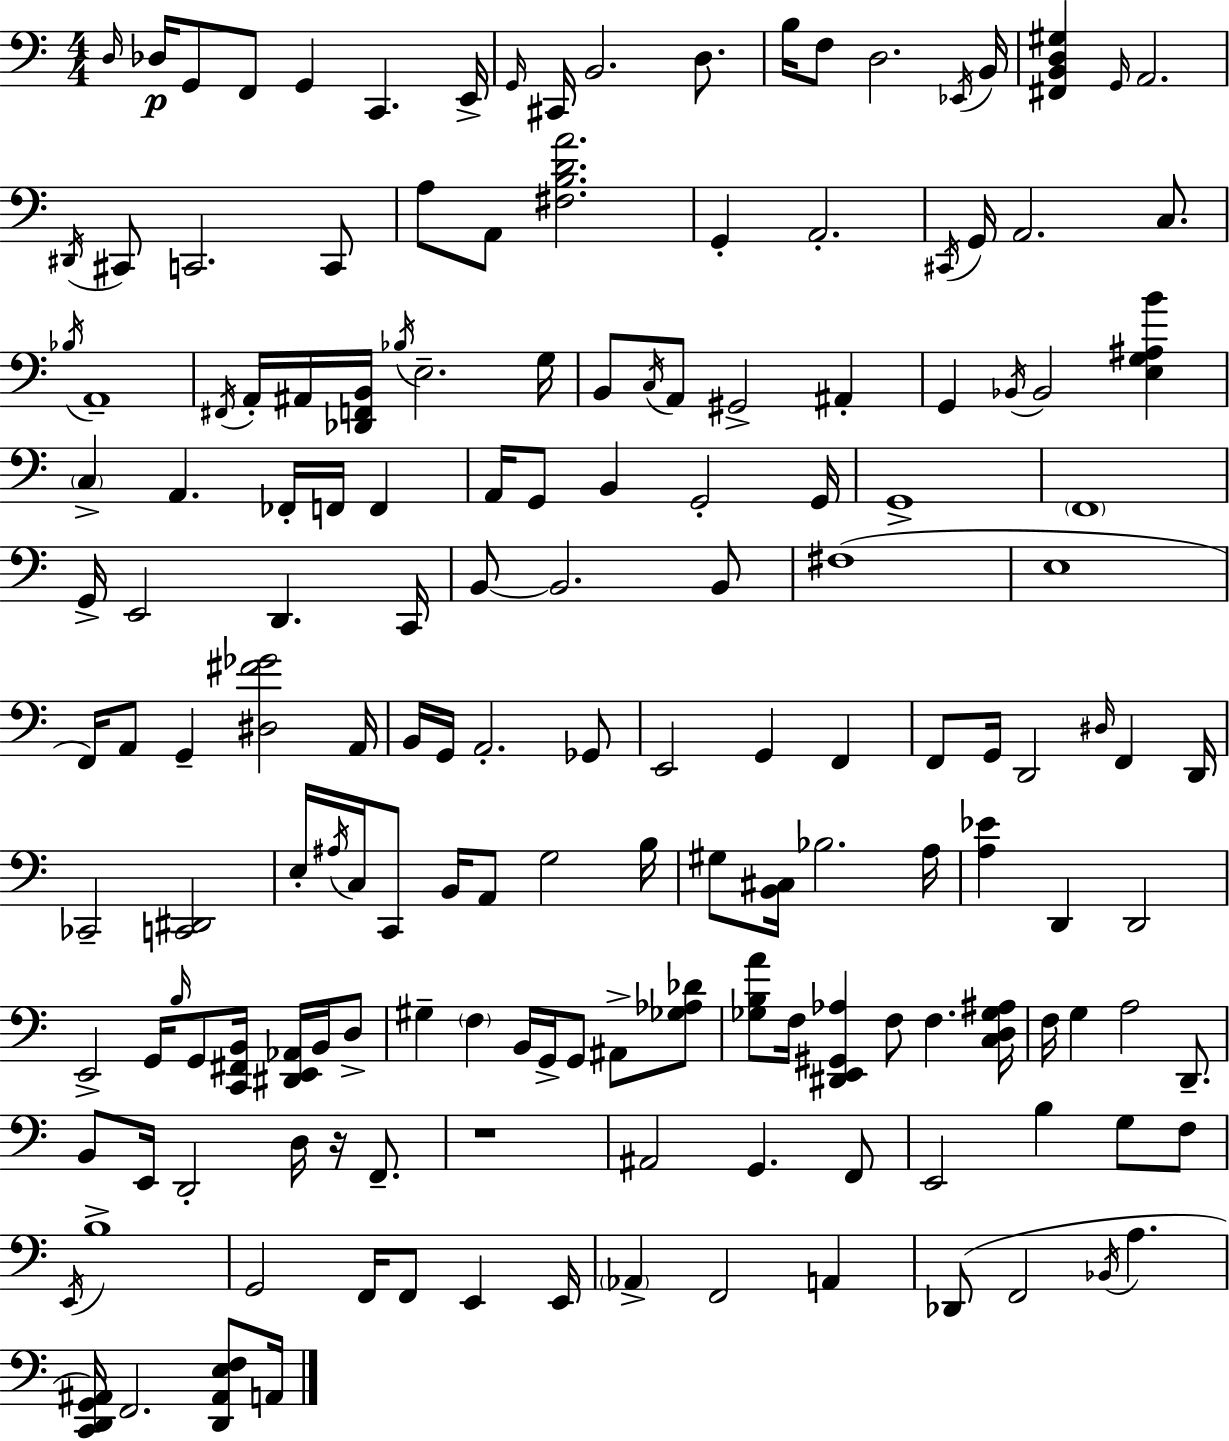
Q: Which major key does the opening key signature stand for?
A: C major